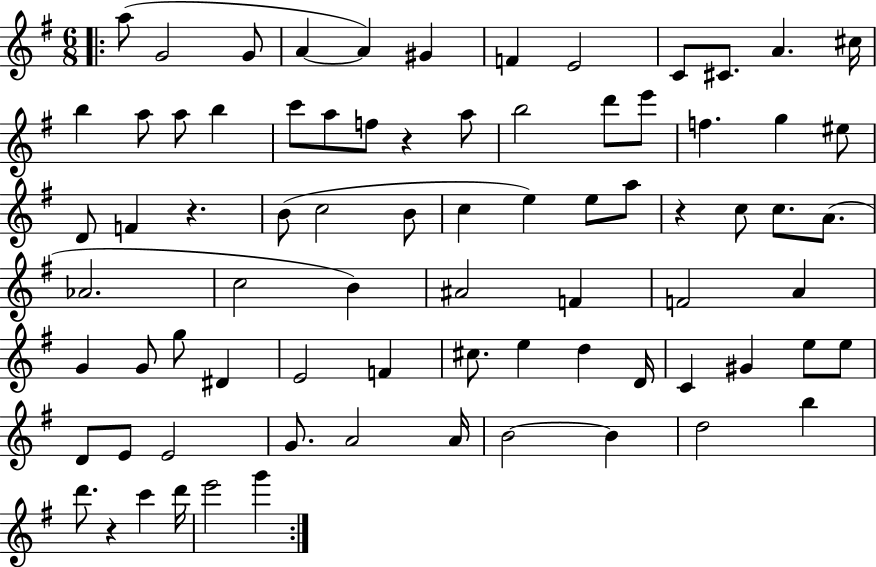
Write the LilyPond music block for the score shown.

{
  \clef treble
  \numericTimeSignature
  \time 6/8
  \key g \major
  \repeat volta 2 { \bar ".|:" a''8( g'2 g'8 | a'4~ a'4) gis'4 | f'4 e'2 | c'8 cis'8. a'4. cis''16 | \break b''4 a''8 a''8 b''4 | c'''8 a''8 f''8 r4 a''8 | b''2 d'''8 e'''8 | f''4. g''4 eis''8 | \break d'8 f'4 r4. | b'8( c''2 b'8 | c''4 e''4) e''8 a''8 | r4 c''8 c''8. a'8.( | \break aes'2. | c''2 b'4) | ais'2 f'4 | f'2 a'4 | \break g'4 g'8 g''8 dis'4 | e'2 f'4 | cis''8. e''4 d''4 d'16 | c'4 gis'4 e''8 e''8 | \break d'8 e'8 e'2 | g'8. a'2 a'16 | b'2~ b'4 | d''2 b''4 | \break d'''8. r4 c'''4 d'''16 | e'''2 g'''4 | }
}